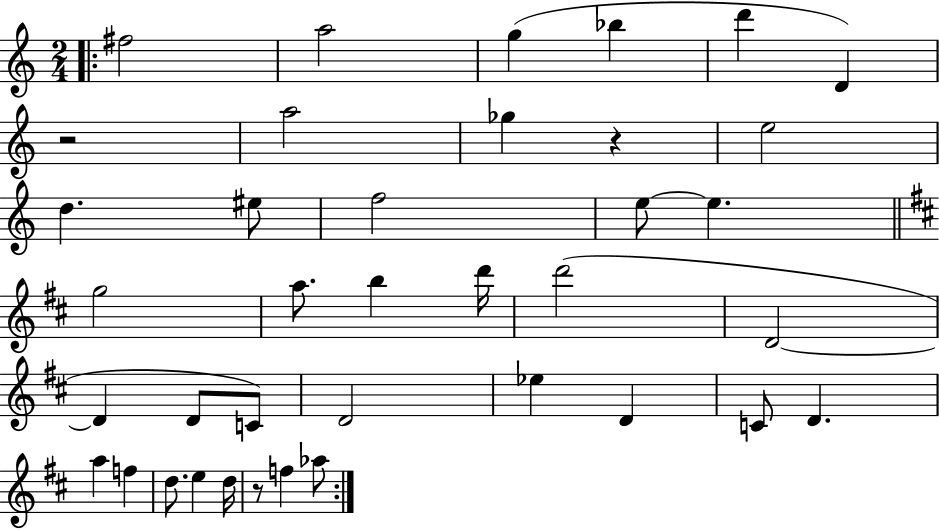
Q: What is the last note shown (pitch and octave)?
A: Ab5